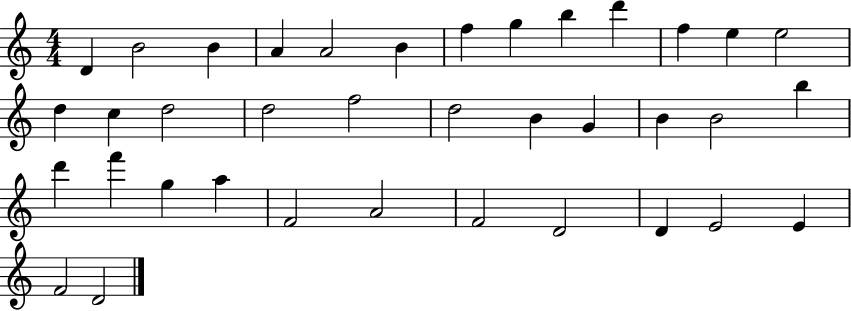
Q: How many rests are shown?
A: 0